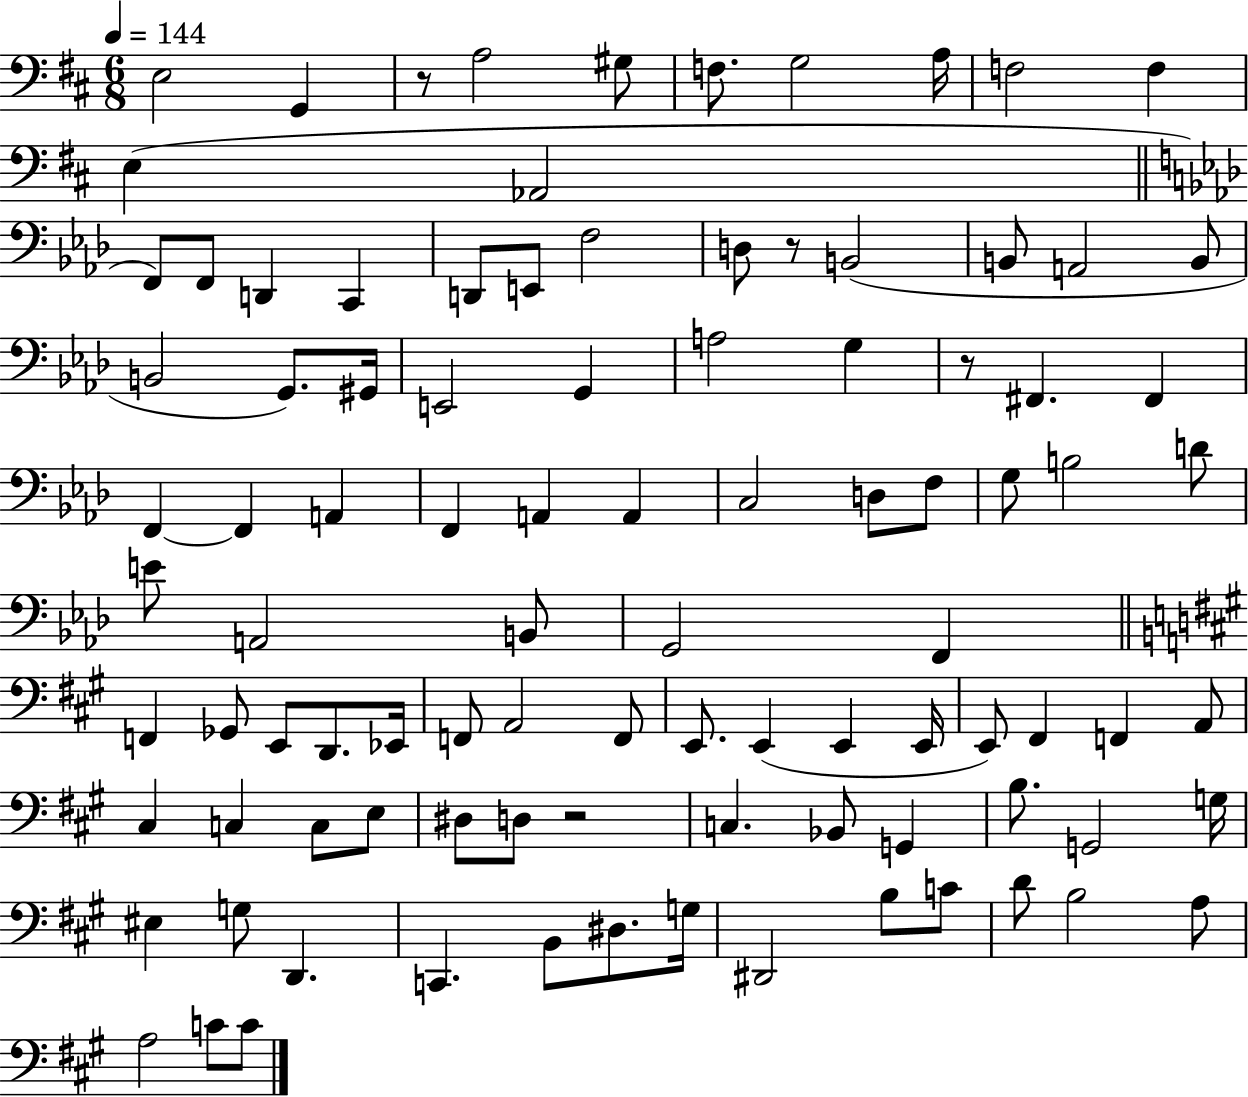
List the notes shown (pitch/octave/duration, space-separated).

E3/h G2/q R/e A3/h G#3/e F3/e. G3/h A3/s F3/h F3/q E3/q Ab2/h F2/e F2/e D2/q C2/q D2/e E2/e F3/h D3/e R/e B2/h B2/e A2/h B2/e B2/h G2/e. G#2/s E2/h G2/q A3/h G3/q R/e F#2/q. F#2/q F2/q F2/q A2/q F2/q A2/q A2/q C3/h D3/e F3/e G3/e B3/h D4/e E4/e A2/h B2/e G2/h F2/q F2/q Gb2/e E2/e D2/e. Eb2/s F2/e A2/h F2/e E2/e. E2/q E2/q E2/s E2/e F#2/q F2/q A2/e C#3/q C3/q C3/e E3/e D#3/e D3/e R/h C3/q. Bb2/e G2/q B3/e. G2/h G3/s E#3/q G3/e D2/q. C2/q. B2/e D#3/e. G3/s D#2/h B3/e C4/e D4/e B3/h A3/e A3/h C4/e C4/e